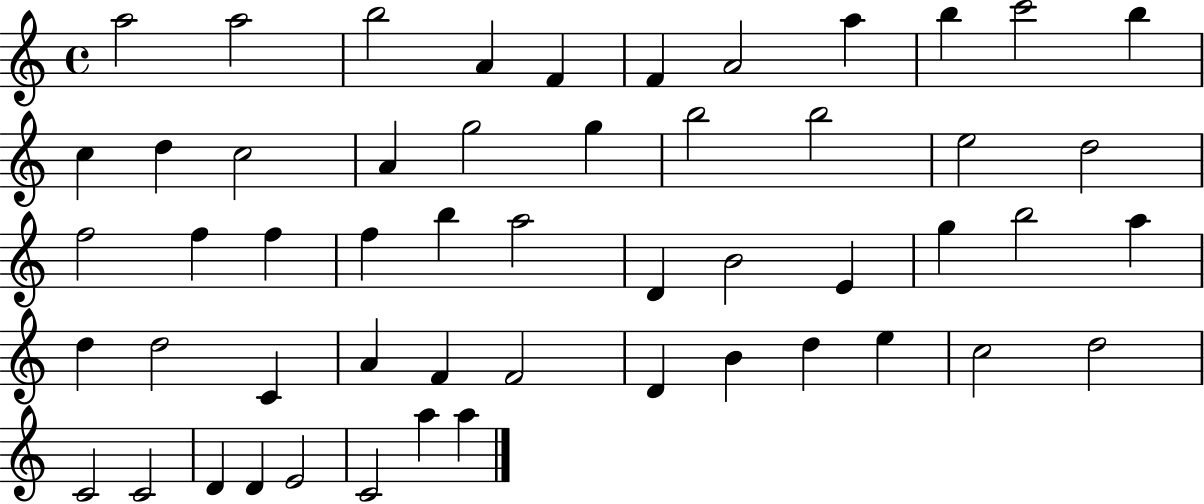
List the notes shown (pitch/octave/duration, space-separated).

A5/h A5/h B5/h A4/q F4/q F4/q A4/h A5/q B5/q C6/h B5/q C5/q D5/q C5/h A4/q G5/h G5/q B5/h B5/h E5/h D5/h F5/h F5/q F5/q F5/q B5/q A5/h D4/q B4/h E4/q G5/q B5/h A5/q D5/q D5/h C4/q A4/q F4/q F4/h D4/q B4/q D5/q E5/q C5/h D5/h C4/h C4/h D4/q D4/q E4/h C4/h A5/q A5/q